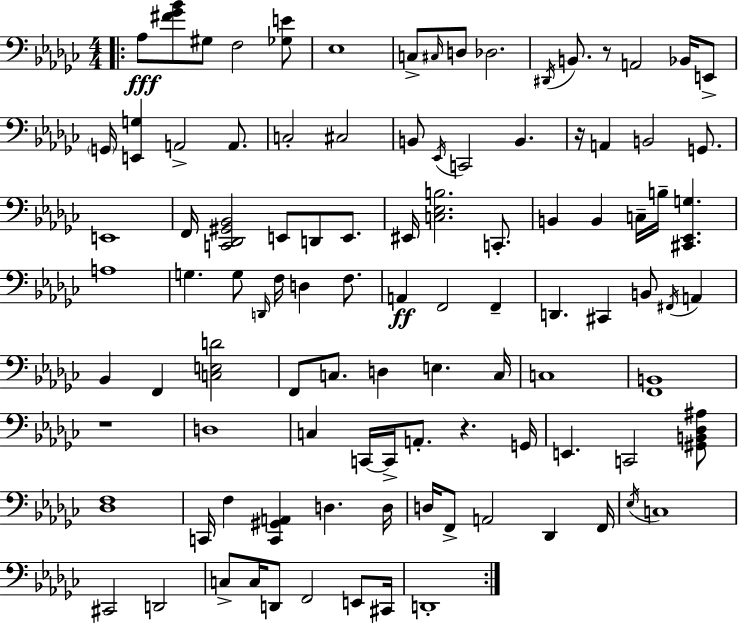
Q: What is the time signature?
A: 4/4